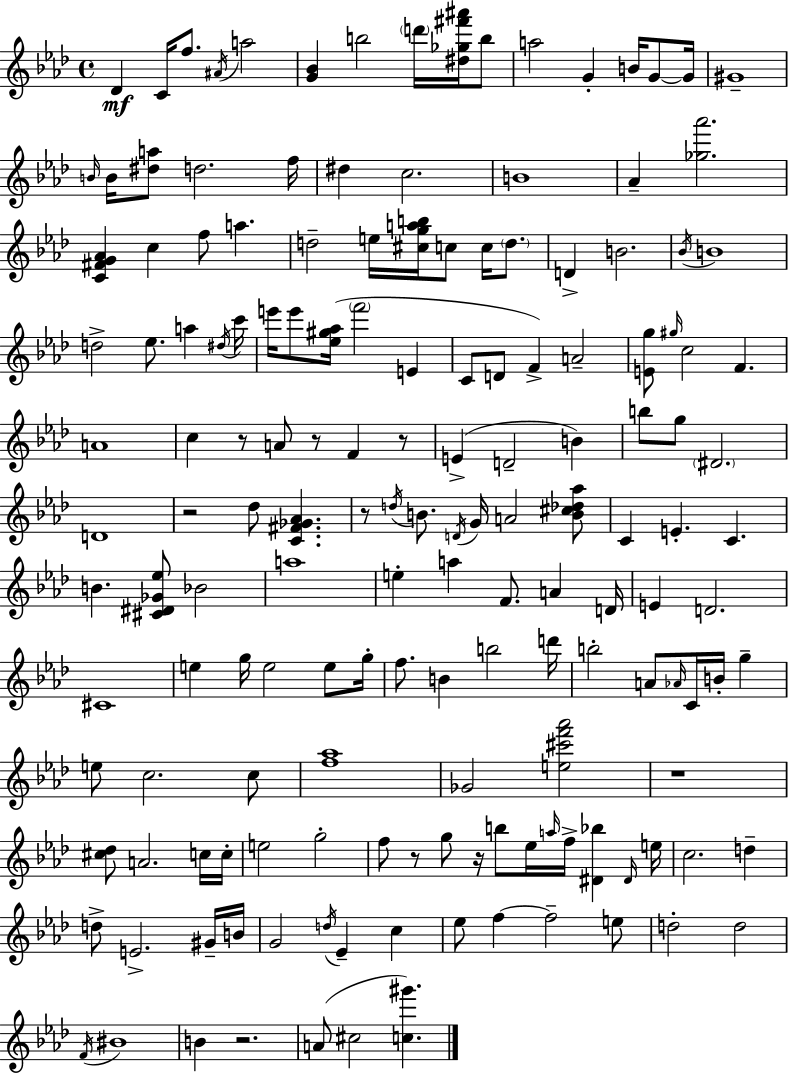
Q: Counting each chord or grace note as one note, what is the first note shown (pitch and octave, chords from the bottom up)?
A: Db4